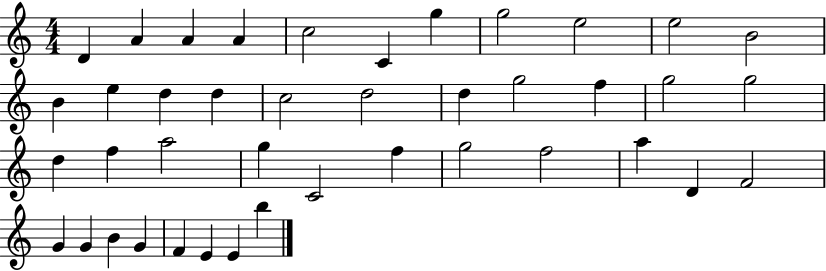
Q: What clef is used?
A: treble